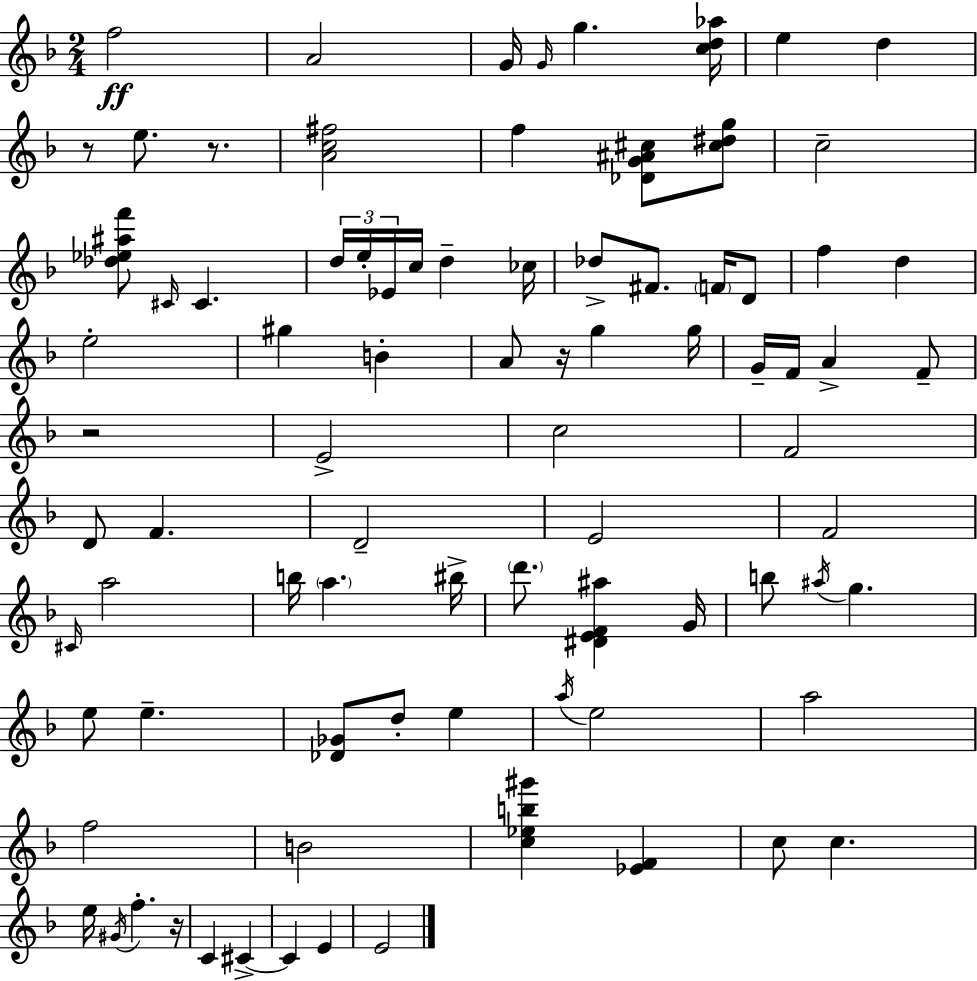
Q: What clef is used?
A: treble